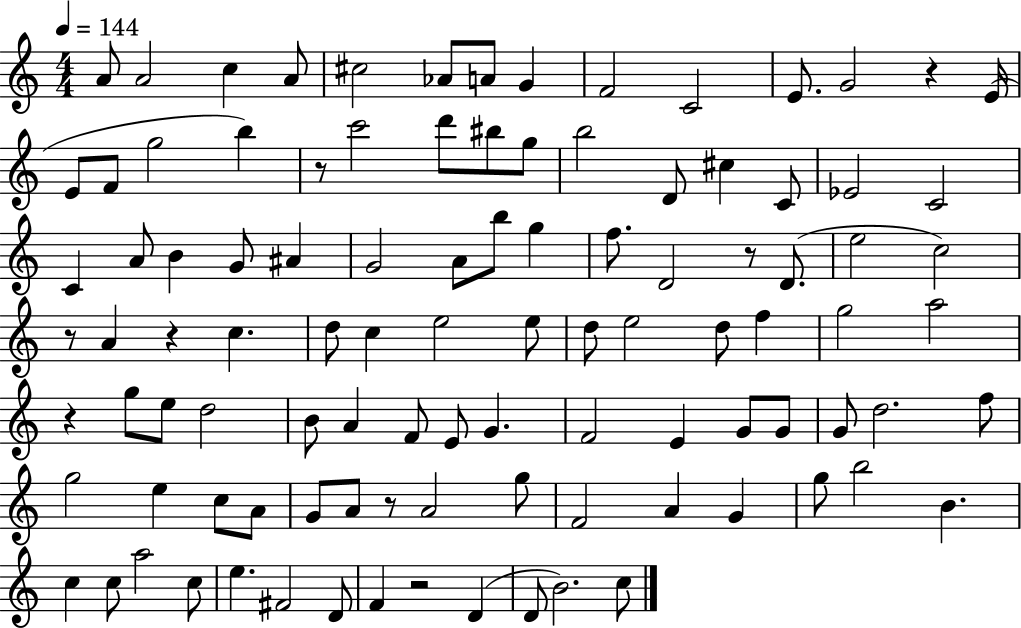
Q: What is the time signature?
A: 4/4